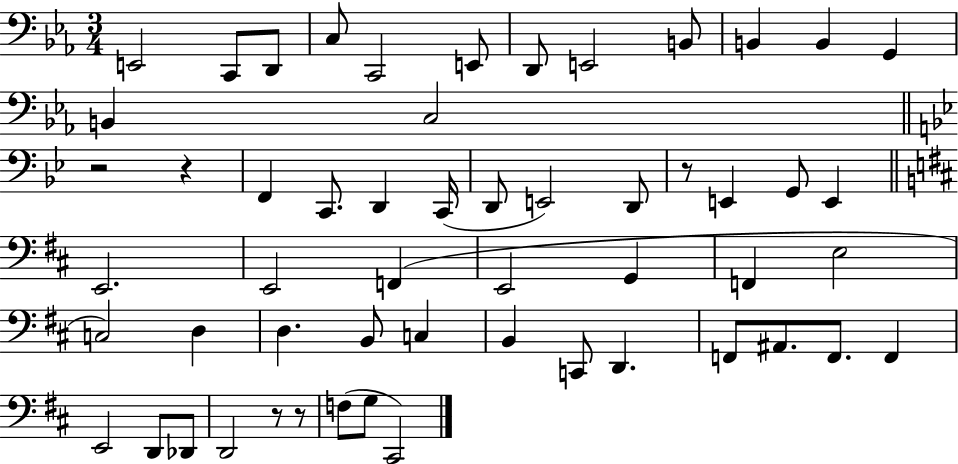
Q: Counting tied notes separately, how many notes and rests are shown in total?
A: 55